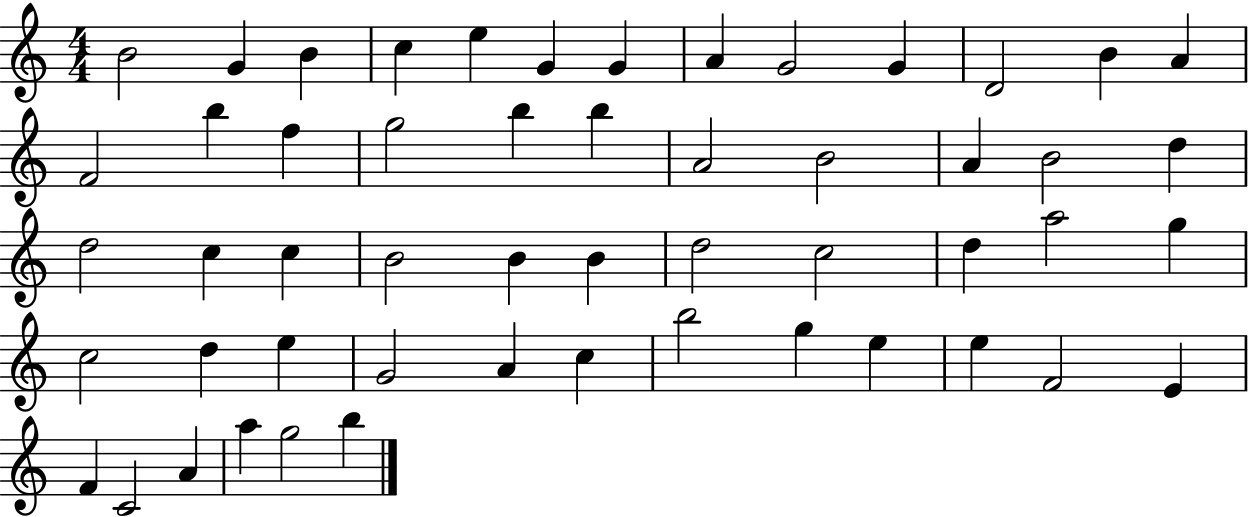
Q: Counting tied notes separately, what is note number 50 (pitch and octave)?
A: A4